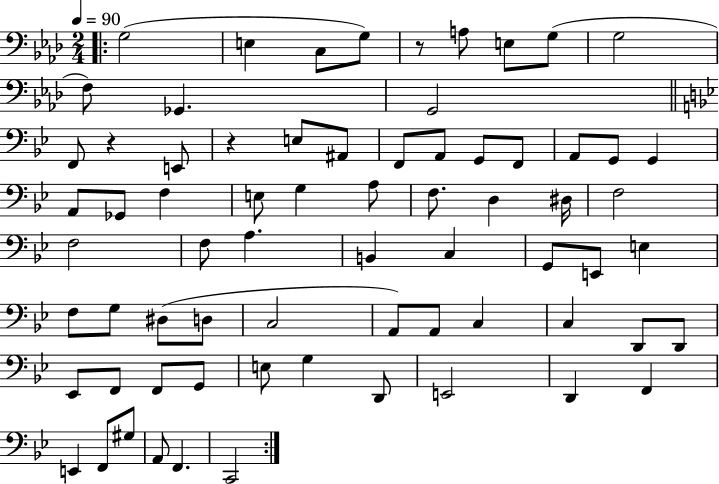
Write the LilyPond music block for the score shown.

{
  \clef bass
  \numericTimeSignature
  \time 2/4
  \key aes \major
  \tempo 4 = 90
  \repeat volta 2 { \bar ".|:" g2( | e4 c8 g8) | r8 a8 e8 g8( | g2 | \break f8) ges,4. | g,2 | \bar "||" \break \key g \minor f,8 r4 e,8 | r4 e8 ais,8 | f,8 a,8 g,8 f,8 | a,8 g,8 g,4 | \break a,8 ges,8 f4 | e8 g4 a8 | f8. d4 dis16 | f2 | \break f2 | f8 a4. | b,4 c4 | g,8 e,8 e4 | \break f8 g8 dis8( d8 | c2 | a,8) a,8 c4 | c4 d,8 d,8 | \break ees,8 f,8 f,8 g,8 | e8 g4 d,8 | e,2 | d,4 f,4 | \break e,4 f,8 gis8 | a,8 f,4. | c,2 | }
}